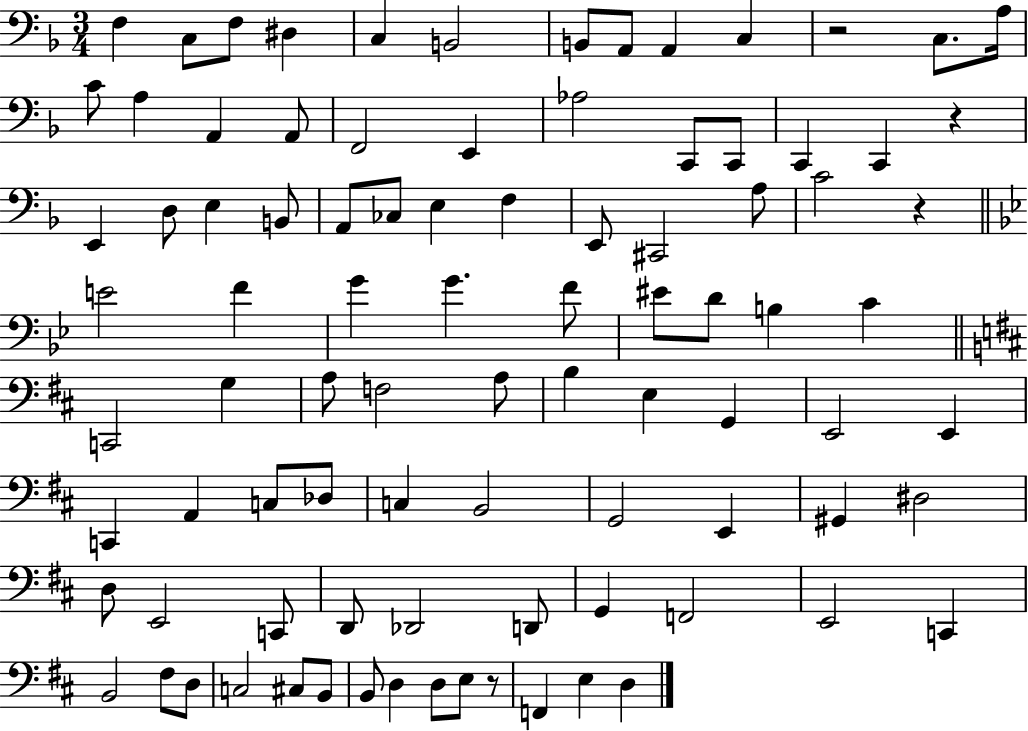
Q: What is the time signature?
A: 3/4